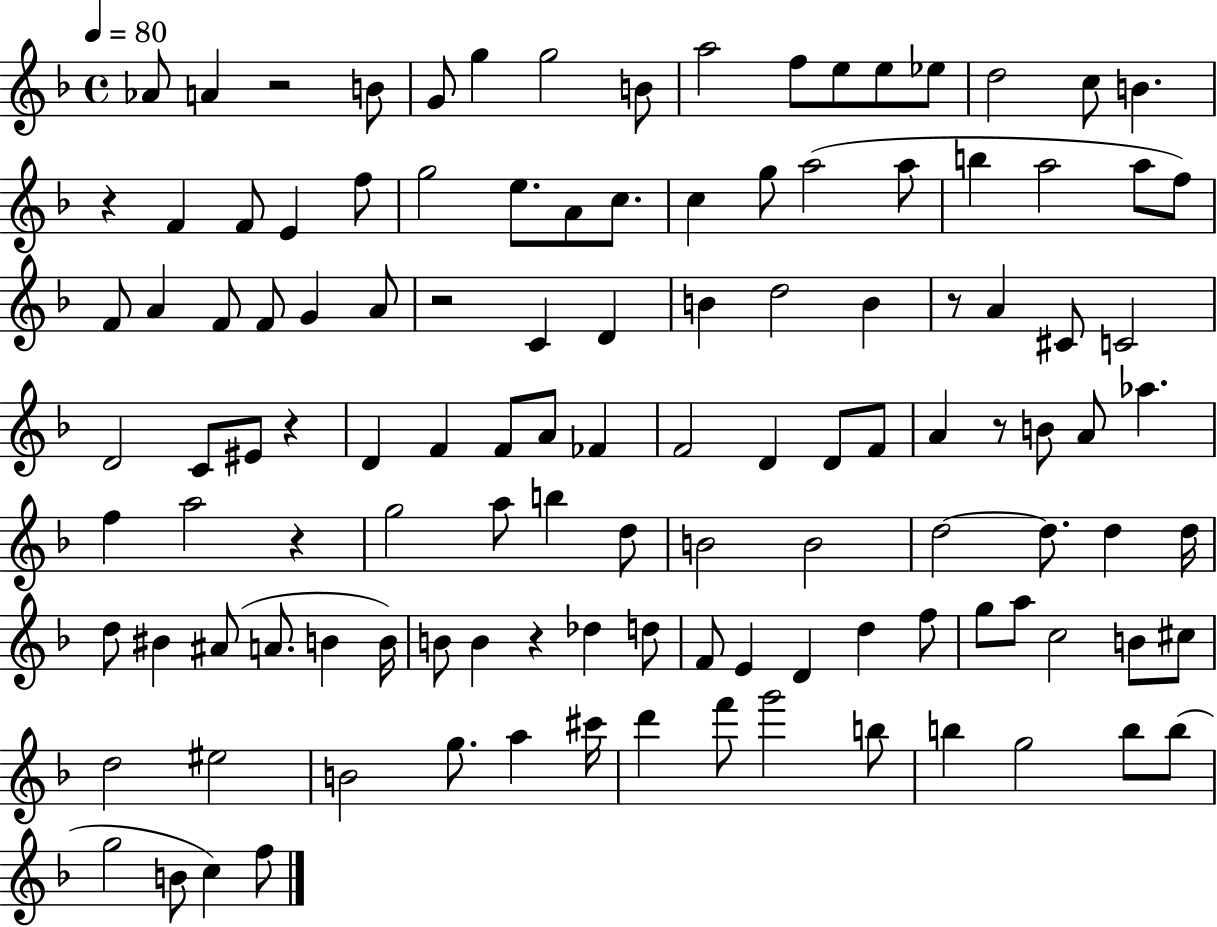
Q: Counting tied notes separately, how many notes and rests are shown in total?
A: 119